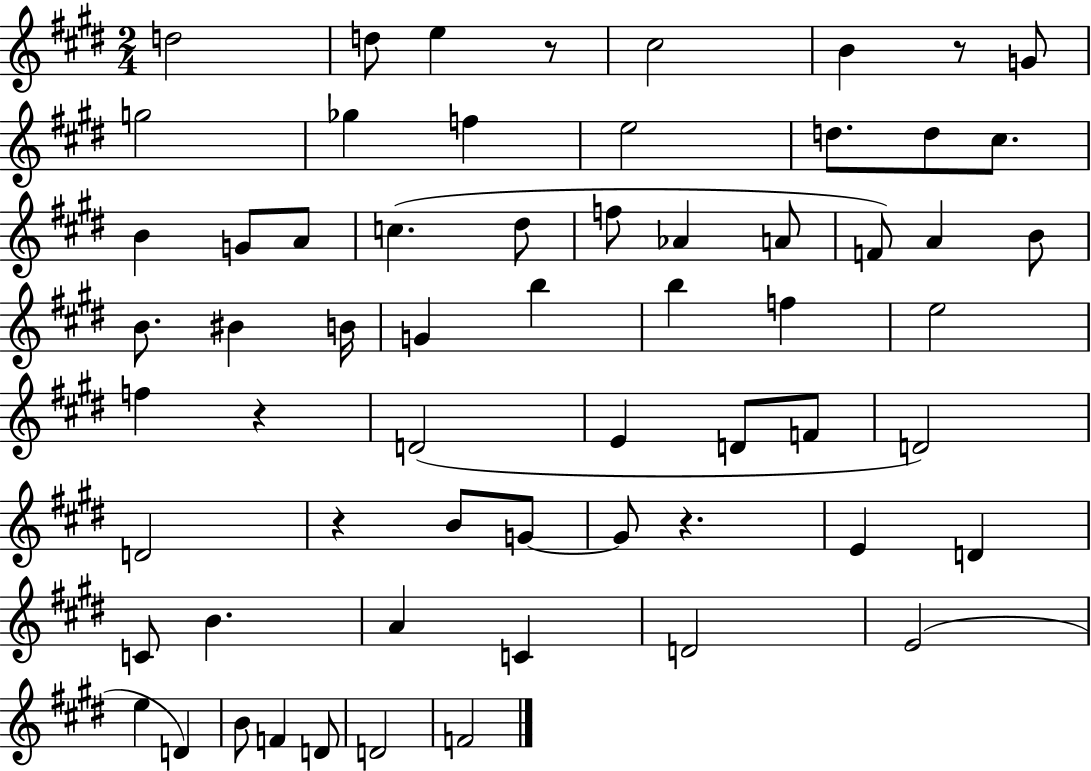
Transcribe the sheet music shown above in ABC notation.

X:1
T:
M:2/4
L:1/8
K:E
=d4 | =d e2 z | c4 | B2 z =G |
=g4 | _g2 =f2 | e4 | =d3/2 =d c3/2 |
B2 =G A | (=c3 d | =f _A2 =A | =F) A2 B |
B3/2 ^B2 =B/2 | =G2 b2 | b2 =f2 | e4 |
=f2 z2 | (=D4 | E2 =D =F | =D4) |
=D4 | z2 B =G- | =G z3 | E2 =D2 |
=C B3 | A2 =C2 | =D4 | (E4 |
e2 =D2) | B =F2 =D | =D4 | =F4 |]